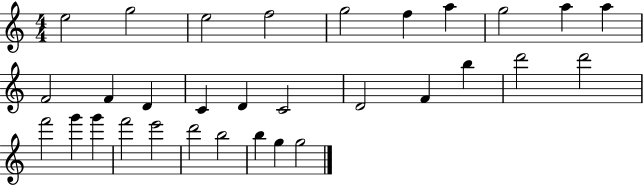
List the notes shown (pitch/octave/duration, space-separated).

E5/h G5/h E5/h F5/h G5/h F5/q A5/q G5/h A5/q A5/q F4/h F4/q D4/q C4/q D4/q C4/h D4/h F4/q B5/q D6/h D6/h F6/h G6/q G6/q F6/h E6/h D6/h B5/h B5/q G5/q G5/h